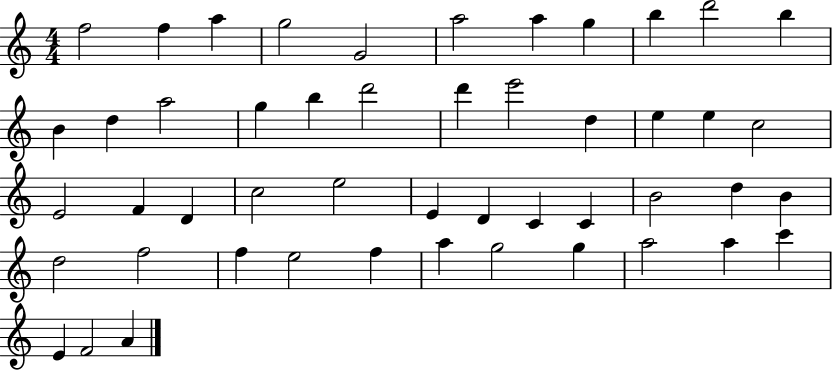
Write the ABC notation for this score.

X:1
T:
M:4/4
L:1/8
K:C
f4 f2 a2 | g4 G4 | a4 a2 g2 | b2 d'4 b2 |
B2 d2 a4 | g2 b2 d'4 | d'2 e'4 d2 | e2 e2 c4 |
E4 F2 D2 | c4 e4 | E2 D2 C2 C2 | B4 d2 B2 |
d4 f4 | f2 e4 f2 | a2 g4 g2 | a4 a2 c'2 |
E2 F4 A2 |]